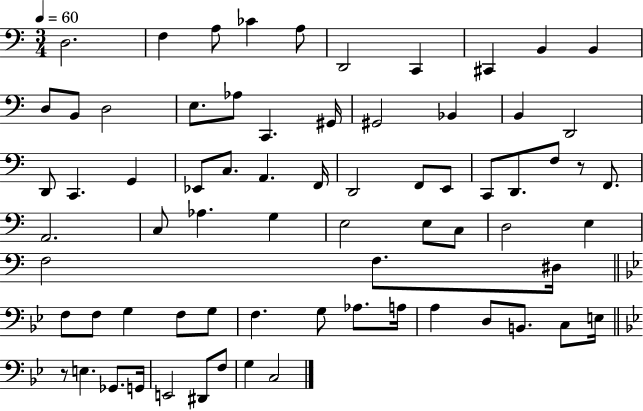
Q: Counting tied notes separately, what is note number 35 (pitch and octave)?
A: F2